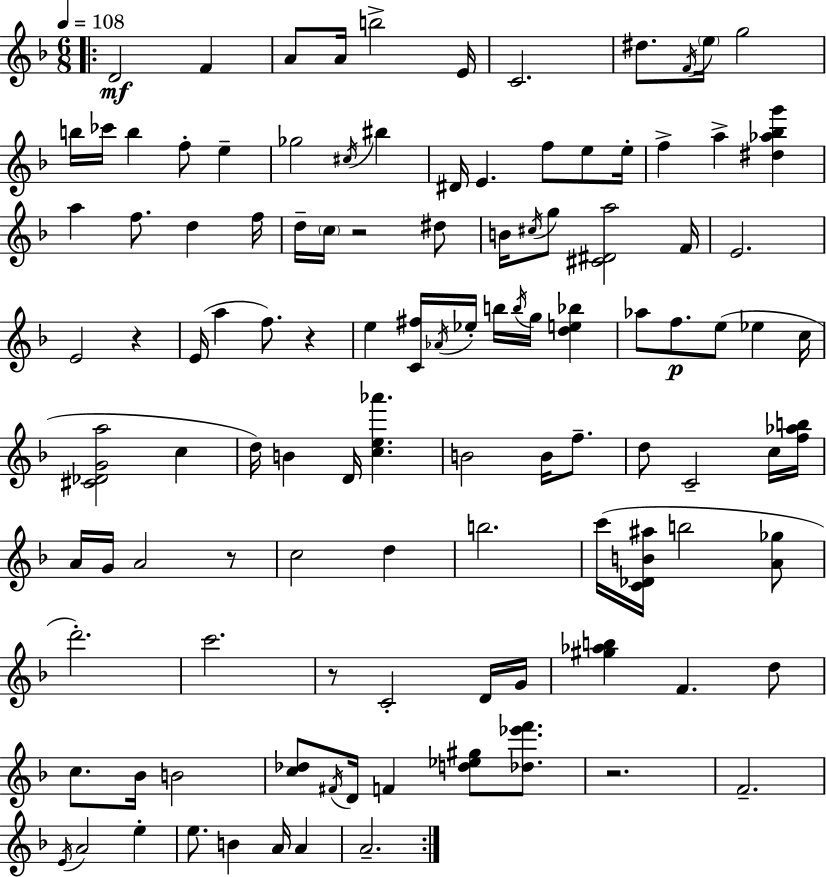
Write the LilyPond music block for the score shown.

{
  \clef treble
  \numericTimeSignature
  \time 6/8
  \key d \minor
  \tempo 4 = 108
  \repeat volta 2 { \bar ".|:" d'2\mf f'4 | a'8 a'16 b''2-> e'16 | c'2. | dis''8. \acciaccatura { f'16 } \parenthesize e''16 g''2 | \break b''16 ces'''16 b''4 f''8-. e''4-- | ges''2 \acciaccatura { cis''16 } bis''4 | dis'16 e'4. f''8 e''8 e''16-. | f''4-> a''4-> <dis'' aes'' bes'' g'''>4 | \break a''4 f''8. d''4 f''16 | d''16-- \parenthesize c''16 r2 dis''8 | b'16 \acciaccatura { cis''16 } g''8 <cis' dis' a''>2 f'16 | e'2. | \break e'2 r4 | e'16( a''4 f''8.) r4 | e''4 <c' fis''>16 \acciaccatura { aes'16 } ees''16-. b''16 \acciaccatura { b''16 } g''16 <d'' e'' bes''>4 | aes''8 f''8.\p e''8( ees''4 c''16 | \break <cis' des' g' a''>2 c''4 | d''16) b'4 d'16 <c'' e'' aes'''>4. | b'2 b'16 f''8.-- | d''8 c'2-- c''16 <f'' aes'' b''>16 | \break a'16 g'16 a'2 r8 | c''2 d''4 | b''2. | c'''16( <c' des' b' ais''>16 b''2 <a' ges''>8 | \break d'''2.-.) | c'''2. | r8 c'2-. d'16 g'16 | <gis'' aes'' b''>4 f'4. d''8 | \break c''8. bes'16 b'2 | <c'' des''>8 \acciaccatura { fis'16 } d'16 f'4 <d'' ees'' gis''>8 <des'' ees''' f'''>8. | r2. | f'2.-- | \break \acciaccatura { e'16 } a'2 e''4-. | e''8. b'4 a'16 a'4 | a'2.-- | }
}